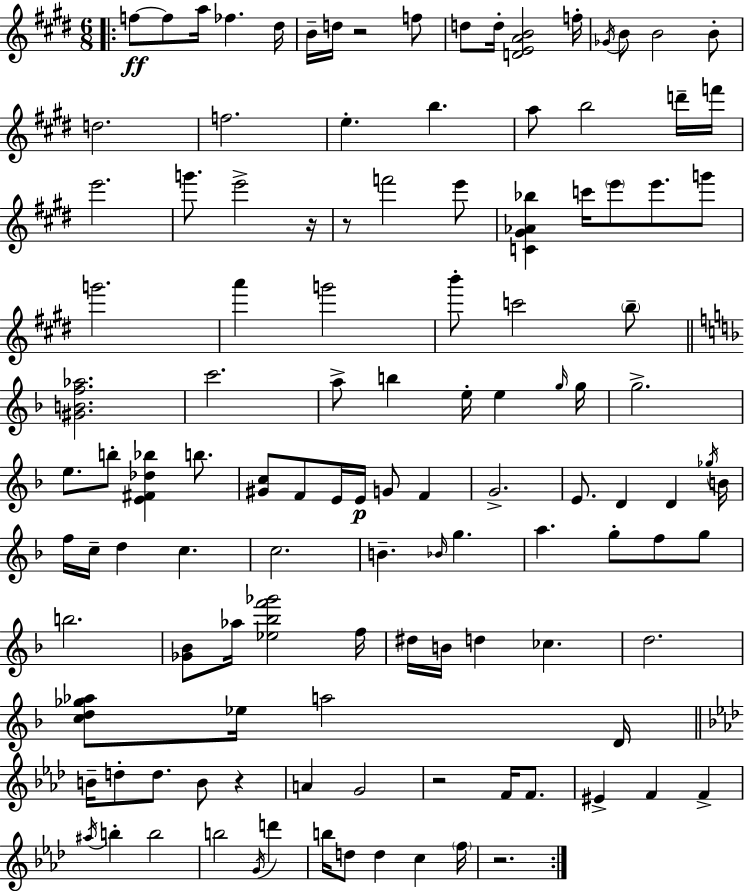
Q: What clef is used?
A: treble